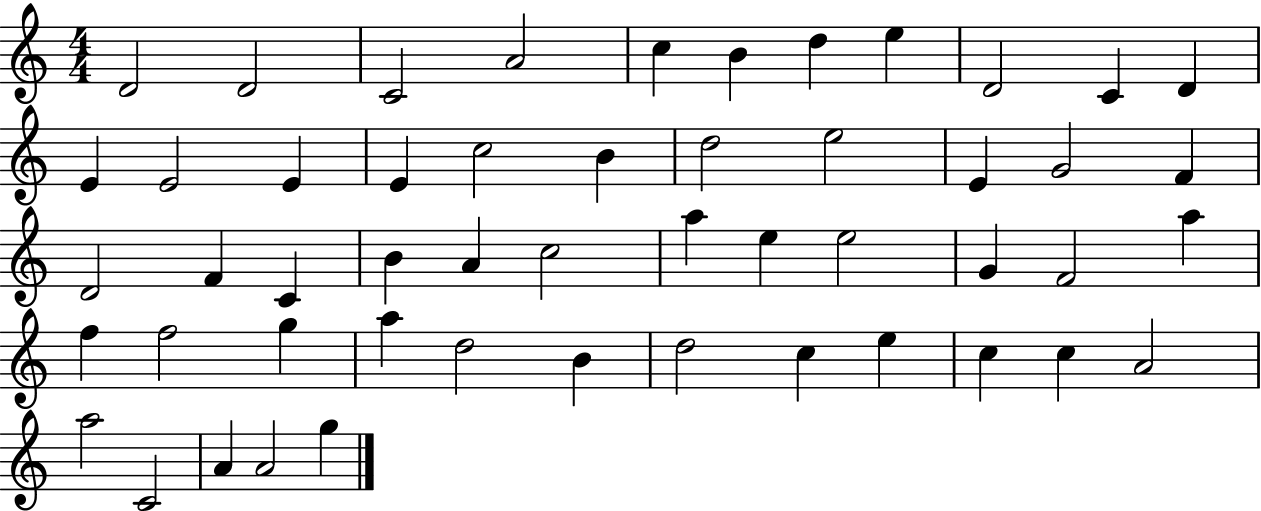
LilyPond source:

{
  \clef treble
  \numericTimeSignature
  \time 4/4
  \key c \major
  d'2 d'2 | c'2 a'2 | c''4 b'4 d''4 e''4 | d'2 c'4 d'4 | \break e'4 e'2 e'4 | e'4 c''2 b'4 | d''2 e''2 | e'4 g'2 f'4 | \break d'2 f'4 c'4 | b'4 a'4 c''2 | a''4 e''4 e''2 | g'4 f'2 a''4 | \break f''4 f''2 g''4 | a''4 d''2 b'4 | d''2 c''4 e''4 | c''4 c''4 a'2 | \break a''2 c'2 | a'4 a'2 g''4 | \bar "|."
}